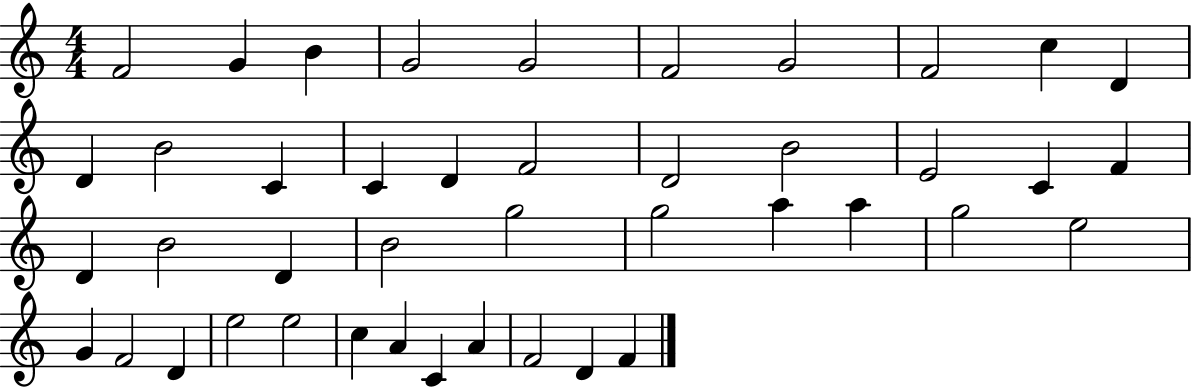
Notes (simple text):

F4/h G4/q B4/q G4/h G4/h F4/h G4/h F4/h C5/q D4/q D4/q B4/h C4/q C4/q D4/q F4/h D4/h B4/h E4/h C4/q F4/q D4/q B4/h D4/q B4/h G5/h G5/h A5/q A5/q G5/h E5/h G4/q F4/h D4/q E5/h E5/h C5/q A4/q C4/q A4/q F4/h D4/q F4/q